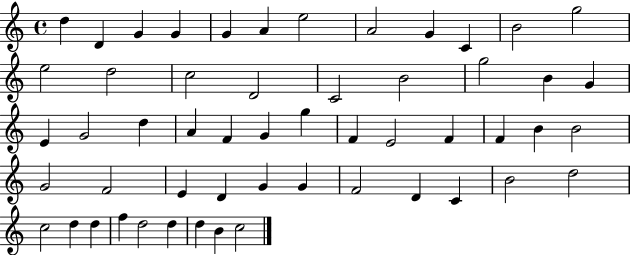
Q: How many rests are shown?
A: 0